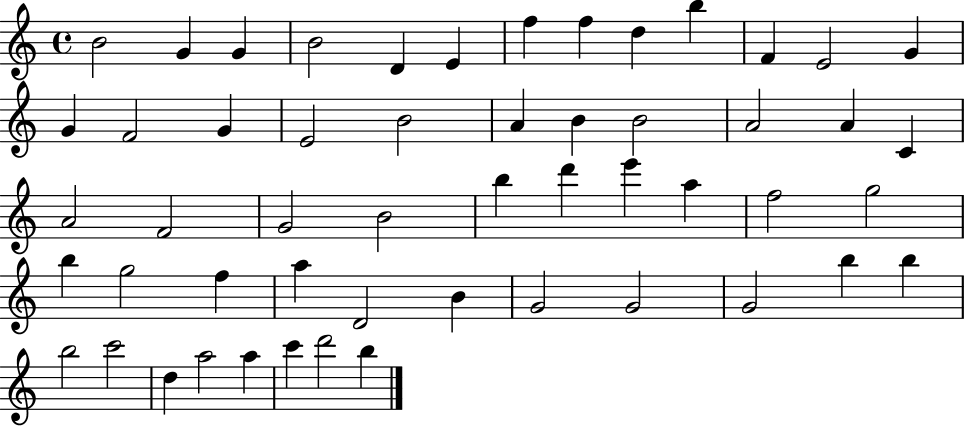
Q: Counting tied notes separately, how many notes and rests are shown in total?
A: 53